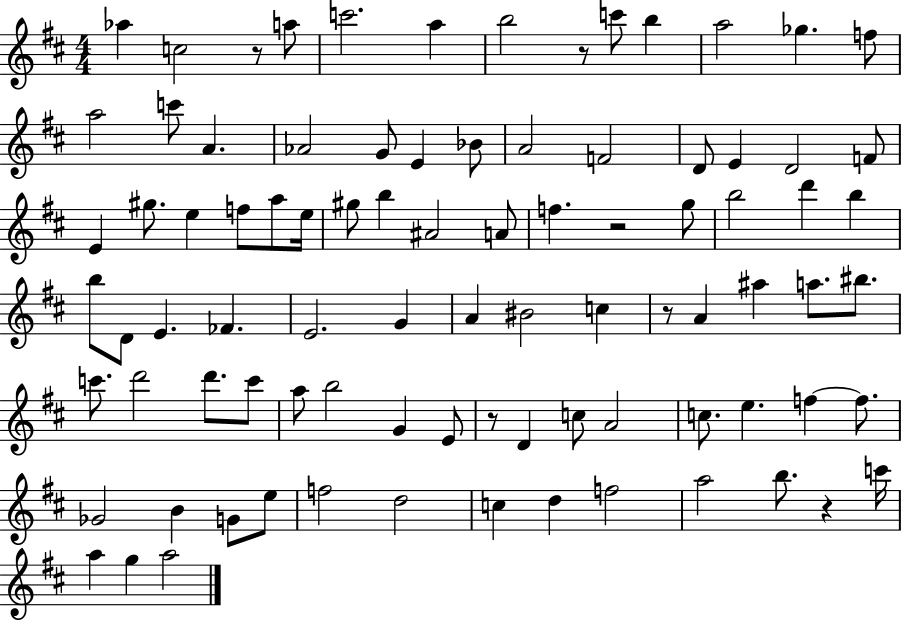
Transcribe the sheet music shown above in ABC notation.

X:1
T:
M:4/4
L:1/8
K:D
_a2 =c4 z =a | =c'6 a2 | b4 z =c' b2 | a4 _g3 =f |
a4 =c' A3 | _A4 G E2 _B | A4 =F4 | D E2 D4 =F |
E2 ^g3/2 e2 =f a e/2 | ^g b2 ^A4 =A | =f3 z4 g | b4 d'2 b2 |
b D E3 _F3 | E6 G2 | A2 ^B4 =c2 | z A2 ^a2 =a3/2 ^b3/2 |
=c'3/2 d'4 d'3/2 =c' | a b4 G2 E | z D2 =c A4 | =c3/2 e3 =f2- =f3/2 |
_G4 B2 =G e | =f4 d4 | =c2 d2 =f4 | a4 b3/2 z2 =c'/2 |
a2 g2 a4 |]